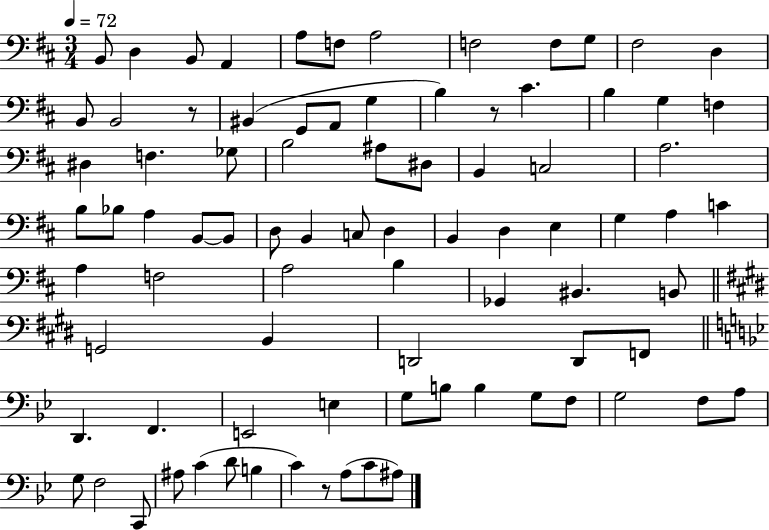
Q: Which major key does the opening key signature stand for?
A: D major